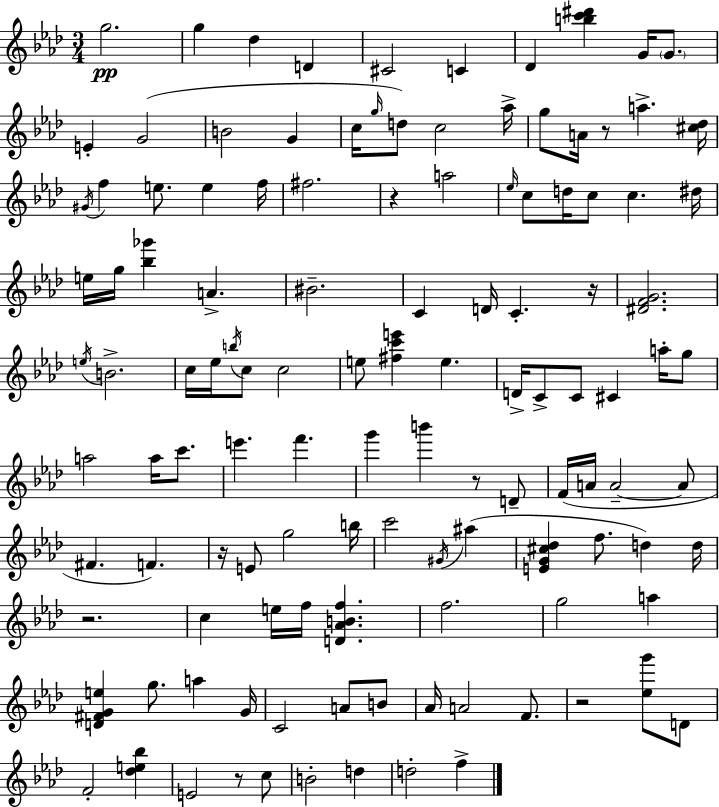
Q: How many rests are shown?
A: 8